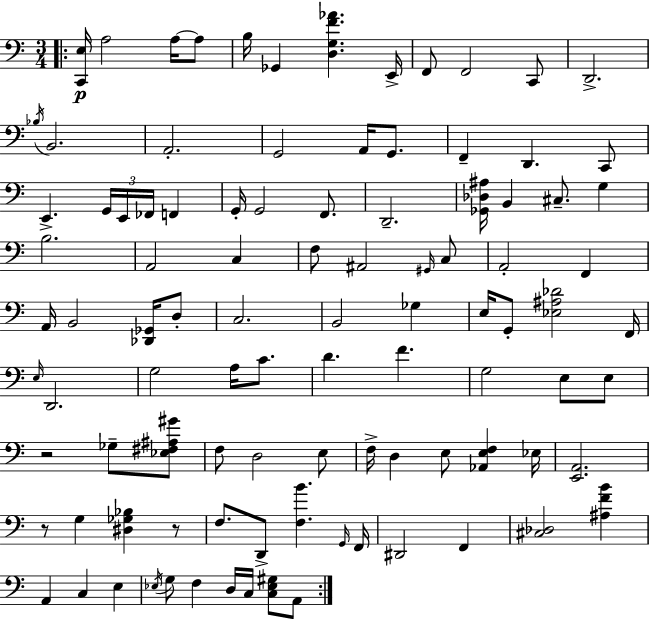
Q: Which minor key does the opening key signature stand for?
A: A minor